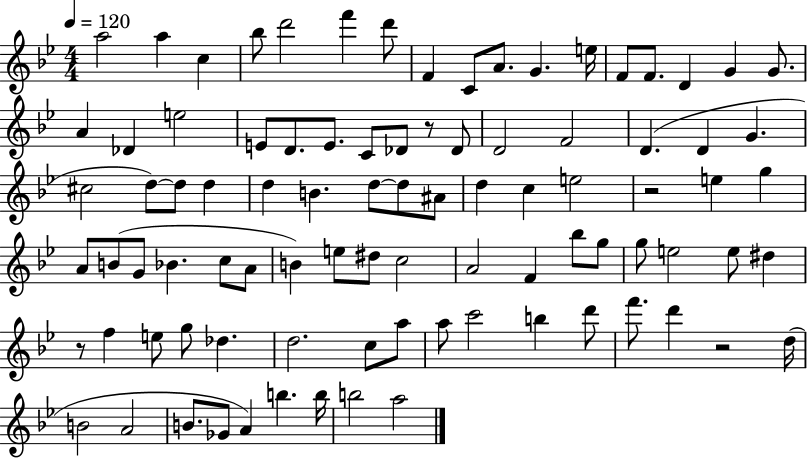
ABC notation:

X:1
T:
M:4/4
L:1/8
Q:1/4=120
K:Bb
a4 a2 c2 | b d'4 f'2 d' | F2 C A3/2 G3 =e/2 | F F3/2 D2 G2 G3/2 |
A2 _D2 =e4 | =E D3/2 =E3/2 C _D z _D | D4 F4 | (D3 D2 G3 |
^c4 d-) d d2 | d2 =B3 d- d ^A | d2 c2 =e4 | z4 =e2 g2 |
A (=B G _B3 c A | =B2) =e ^d c4 | A4 F2 b g | g =e4 =e ^d2 |
z f2 =e g _d3 | d6 c a | a c'4 =b2 d' | f'3/2 d'2 z4 (d/2 |
=B4 A4 | =B3/2 _G A2) =b3 =b/2 | =b4 a4 |]